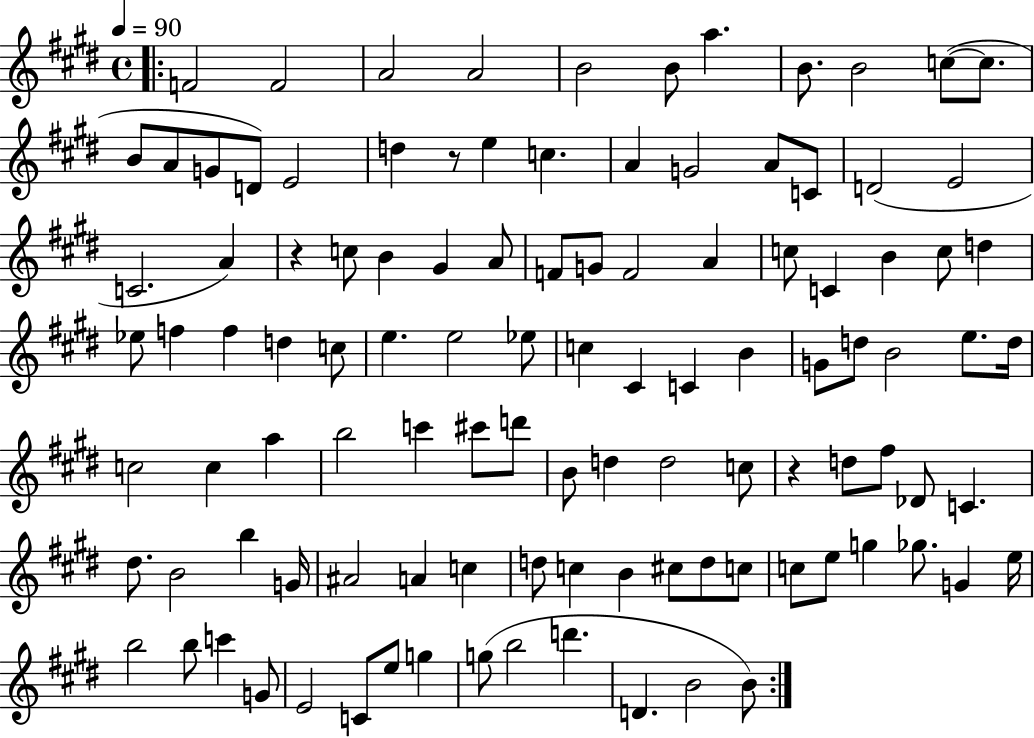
{
  \clef treble
  \time 4/4
  \defaultTimeSignature
  \key e \major
  \tempo 4 = 90
  \repeat volta 2 { \bar ".|:" f'2 f'2 | a'2 a'2 | b'2 b'8 a''4. | b'8. b'2 c''8~( c''8. | \break b'8 a'8 g'8 d'8) e'2 | d''4 r8 e''4 c''4. | a'4 g'2 a'8 c'8 | d'2( e'2 | \break c'2. a'4) | r4 c''8 b'4 gis'4 a'8 | f'8 g'8 f'2 a'4 | c''8 c'4 b'4 c''8 d''4 | \break ees''8 f''4 f''4 d''4 c''8 | e''4. e''2 ees''8 | c''4 cis'4 c'4 b'4 | g'8 d''8 b'2 e''8. d''16 | \break c''2 c''4 a''4 | b''2 c'''4 cis'''8 d'''8 | b'8 d''4 d''2 c''8 | r4 d''8 fis''8 des'8 c'4. | \break dis''8. b'2 b''4 g'16 | ais'2 a'4 c''4 | d''8 c''4 b'4 cis''8 d''8 c''8 | c''8 e''8 g''4 ges''8. g'4 e''16 | \break b''2 b''8 c'''4 g'8 | e'2 c'8 e''8 g''4 | g''8( b''2 d'''4. | d'4. b'2 b'8) | \break }
}